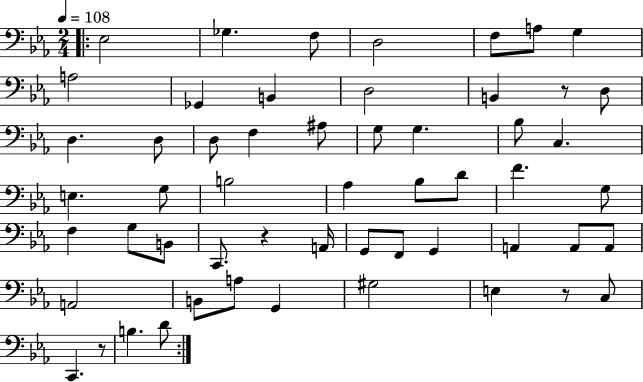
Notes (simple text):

Eb3/h Gb3/q. F3/e D3/h F3/e A3/e G3/q A3/h Gb2/q B2/q D3/h B2/q R/e D3/e D3/q. D3/e D3/e F3/q A#3/e G3/e G3/q. Bb3/e C3/q. E3/q. G3/e B3/h Ab3/q Bb3/e D4/e F4/q. G3/e F3/q G3/e B2/e C2/e. R/q A2/s G2/e F2/e G2/q A2/q A2/e A2/e A2/h B2/e A3/e G2/q G#3/h E3/q R/e C3/e C2/q. R/e B3/q. D4/e